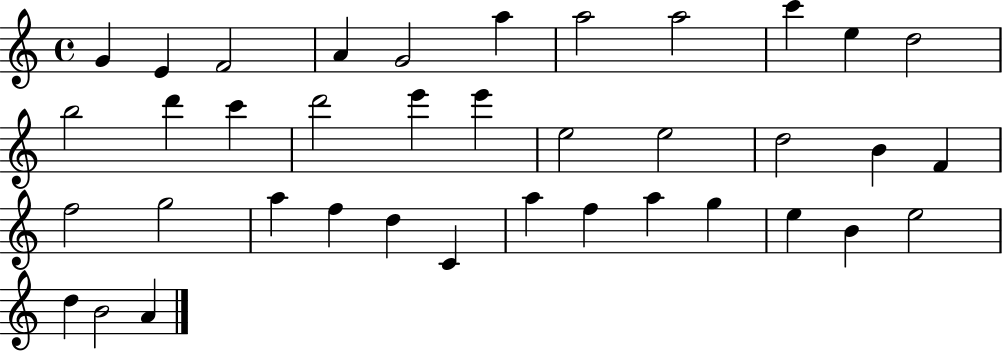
G4/q E4/q F4/h A4/q G4/h A5/q A5/h A5/h C6/q E5/q D5/h B5/h D6/q C6/q D6/h E6/q E6/q E5/h E5/h D5/h B4/q F4/q F5/h G5/h A5/q F5/q D5/q C4/q A5/q F5/q A5/q G5/q E5/q B4/q E5/h D5/q B4/h A4/q